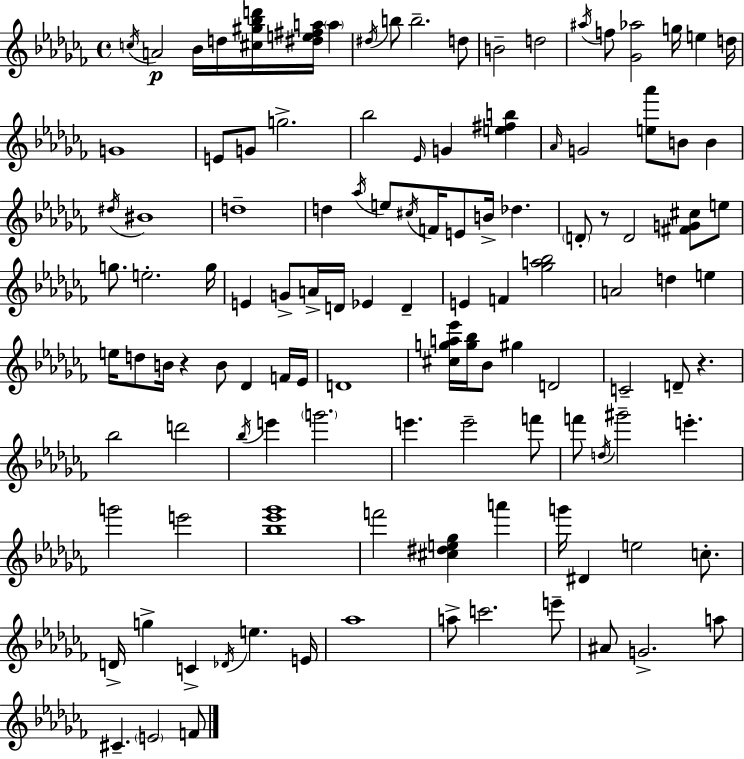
{
  \clef treble
  \time 4/4
  \defaultTimeSignature
  \key aes \minor
  \acciaccatura { c''16 }\p a'2 bes'16 d''16 <cis'' gis'' bes'' d'''>16 <dis'' e'' fis'' a''>16 \parenthesize a''4 | \acciaccatura { dis''16 } b''8 b''2.-- d''8 | b'2-- d''2 | \acciaccatura { ais''16 } f''8 <ges' aes''>2 g''16 e''4 d''16 | \break g'1 | e'8 g'8 g''2.-> | bes''2 \grace { ees'16 } g'4 <e'' fis'' b''>4 | \grace { aes'16 } g'2 <e'' aes'''>8 b'8 b'4 | \break \acciaccatura { dis''16 } bis'1 | d''1-- | d''4 \acciaccatura { aes''16 } e''8 \acciaccatura { cis''16 } f'16 e'8 b'16-> des''4. | \parenthesize d'8-. r8 d'2 <fis' g' cis''>8 e''8 | \break g''8. e''2.-. g''16 | e'4 g'8-> a'16-> d'16 ees'4 d'4-- | e'4 f'4 <ges'' a'' bes''>2 | a'2 d''4 e''4 | \break e''16 d''8 b'16 r4 b'8 des'4 f'16 ees'16 | d'1 | <cis'' g'' a'' ees'''>16 <g'' bes''>16 bes'8 gis''4 d'2 | c'2-- d'8-- r4. | \break bes''2 d'''2 | \acciaccatura { bes''16 } e'''4 \parenthesize g'''2. | e'''4. e'''2-- f'''8 | f'''8 \acciaccatura { d''16 } gis'''2-- e'''4.-. | \break g'''2 e'''2 | <bes'' ees''' ges'''>1 | f'''2 <cis'' dis'' e'' ges''>4 a'''4 | g'''16 dis'4 e''2 c''8.-. | \break d'16-> g''4-> c'4-> \acciaccatura { des'16 } e''4. e'16 | aes''1 | a''8-> c'''2. e'''8-- | ais'8 g'2.-> a''8 | \break cis'4.-- \parenthesize e'2 f'8 | \bar "|."
}